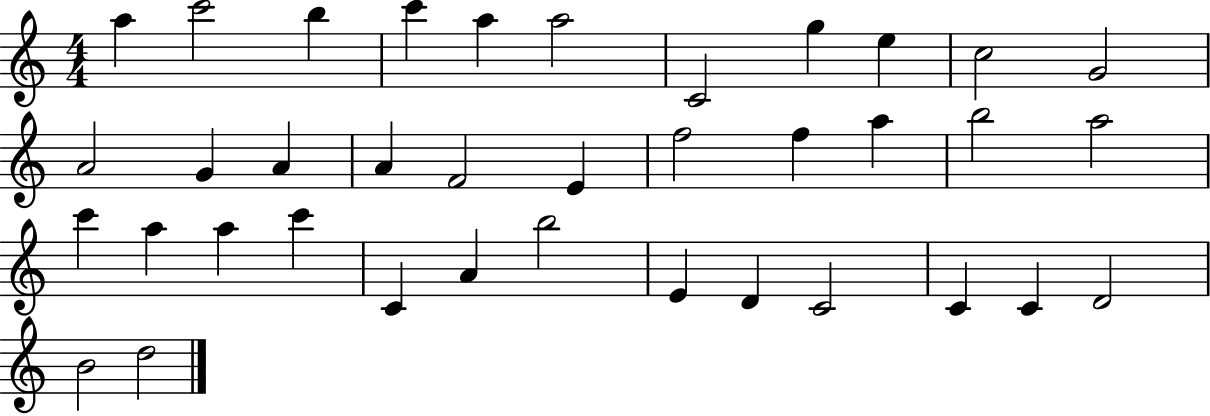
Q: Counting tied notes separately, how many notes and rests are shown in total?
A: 37